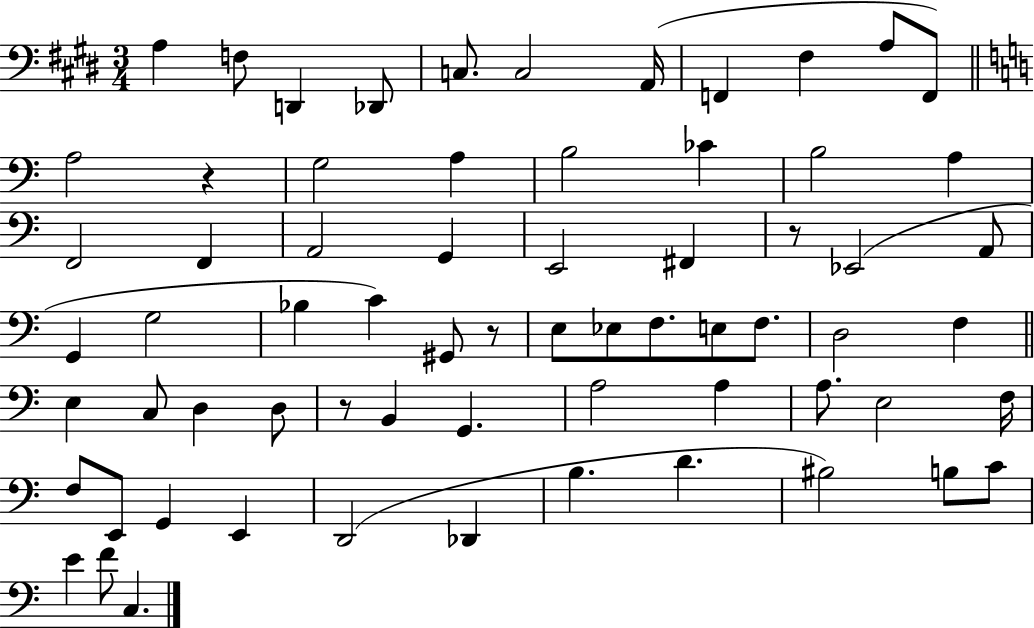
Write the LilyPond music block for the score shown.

{
  \clef bass
  \numericTimeSignature
  \time 3/4
  \key e \major
  a4 f8 d,4 des,8 | c8. c2 a,16( | f,4 fis4 a8 f,8) | \bar "||" \break \key c \major a2 r4 | g2 a4 | b2 ces'4 | b2 a4 | \break f,2 f,4 | a,2 g,4 | e,2 fis,4 | r8 ees,2( a,8 | \break g,4 g2 | bes4 c'4) gis,8 r8 | e8 ees8 f8. e8 f8. | d2 f4 | \break \bar "||" \break \key c \major e4 c8 d4 d8 | r8 b,4 g,4. | a2 a4 | a8. e2 f16 | \break f8 e,8 g,4 e,4 | d,2( des,4 | b4. d'4. | bis2) b8 c'8 | \break e'4 f'8 c4. | \bar "|."
}